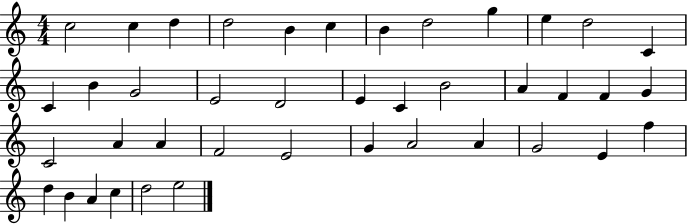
{
  \clef treble
  \numericTimeSignature
  \time 4/4
  \key c \major
  c''2 c''4 d''4 | d''2 b'4 c''4 | b'4 d''2 g''4 | e''4 d''2 c'4 | \break c'4 b'4 g'2 | e'2 d'2 | e'4 c'4 b'2 | a'4 f'4 f'4 g'4 | \break c'2 a'4 a'4 | f'2 e'2 | g'4 a'2 a'4 | g'2 e'4 f''4 | \break d''4 b'4 a'4 c''4 | d''2 e''2 | \bar "|."
}